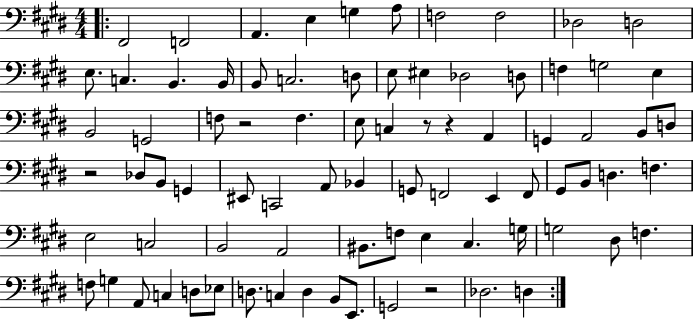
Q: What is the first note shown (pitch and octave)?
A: F#2